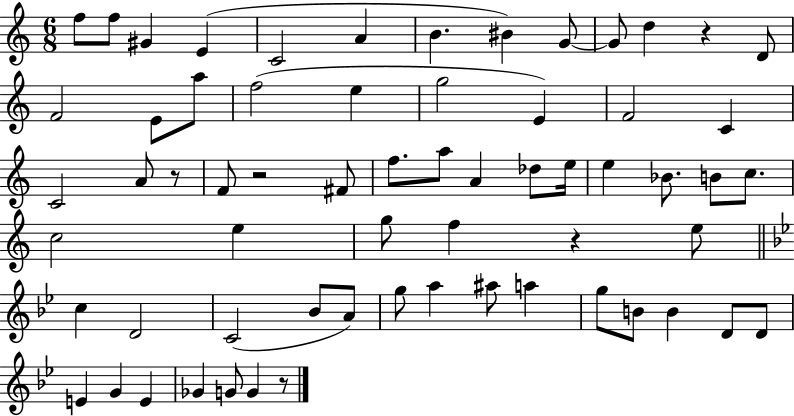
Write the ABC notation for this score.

X:1
T:
M:6/8
L:1/8
K:C
f f ^G2 (E2 | C4 A2 | B3 ^B2) G- | G d2 z2 D |
F4 E a | (f4 e2 | g4 E2) | F4 C2 |
C4 A z | F z4 ^F | f3/2 a A2 _d e/2 | e2 _B3/2 =B c3/2 |
c4 e2 | g f2 z2 e ||
K:Bb
c2 D4 | (C4 B A) | g a2 ^a =a2 | g =B =B2 D D |
=E2 G2 =E2 | _G2 =G =G2 z |]